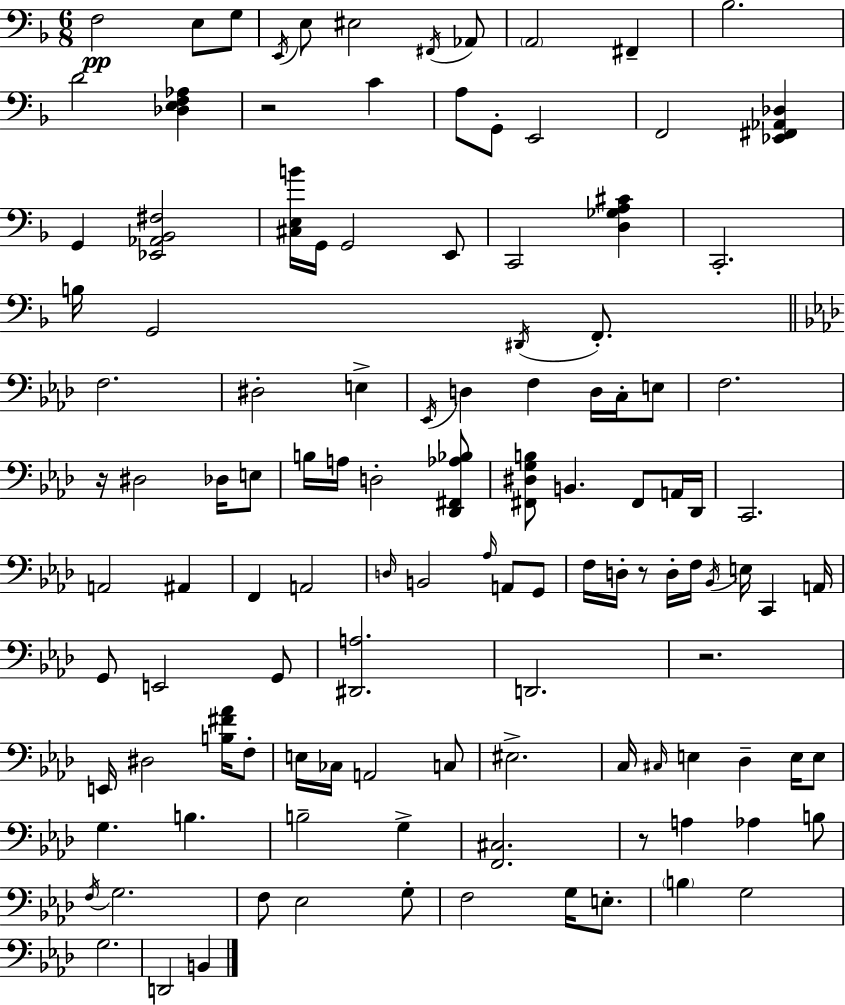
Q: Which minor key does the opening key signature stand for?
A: D minor